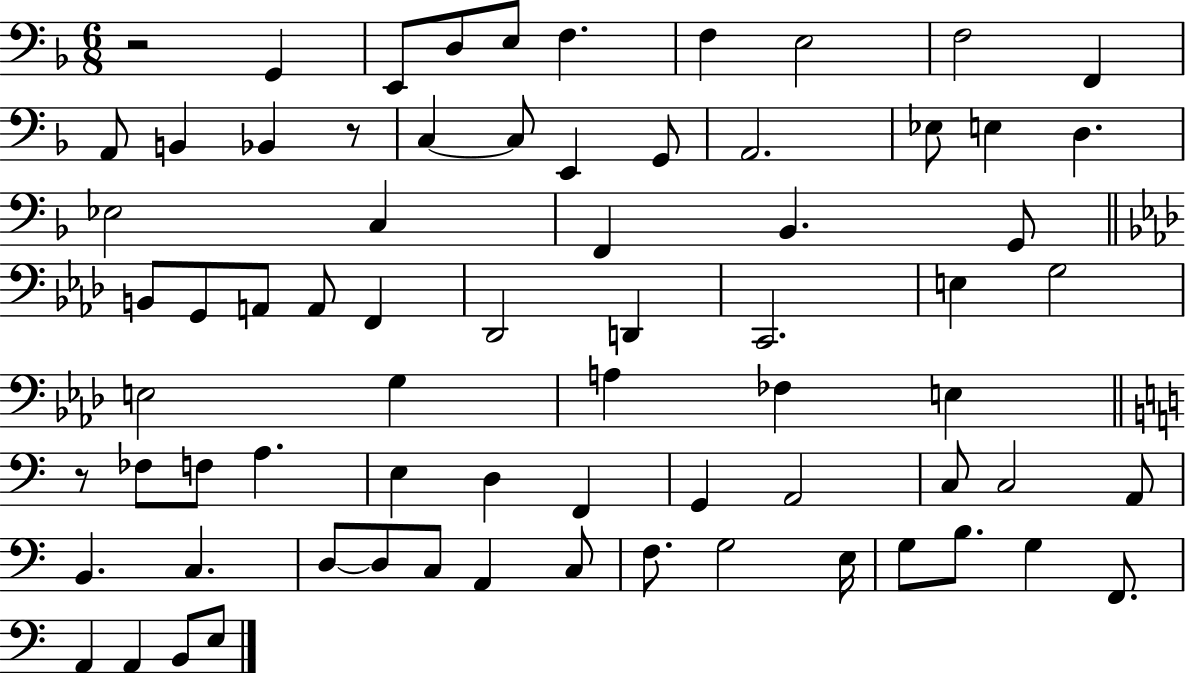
R/h G2/q E2/e D3/e E3/e F3/q. F3/q E3/h F3/h F2/q A2/e B2/q Bb2/q R/e C3/q C3/e E2/q G2/e A2/h. Eb3/e E3/q D3/q. Eb3/h C3/q F2/q Bb2/q. G2/e B2/e G2/e A2/e A2/e F2/q Db2/h D2/q C2/h. E3/q G3/h E3/h G3/q A3/q Fb3/q E3/q R/e Fb3/e F3/e A3/q. E3/q D3/q F2/q G2/q A2/h C3/e C3/h A2/e B2/q. C3/q. D3/e D3/e C3/e A2/q C3/e F3/e. G3/h E3/s G3/e B3/e. G3/q F2/e. A2/q A2/q B2/e E3/e